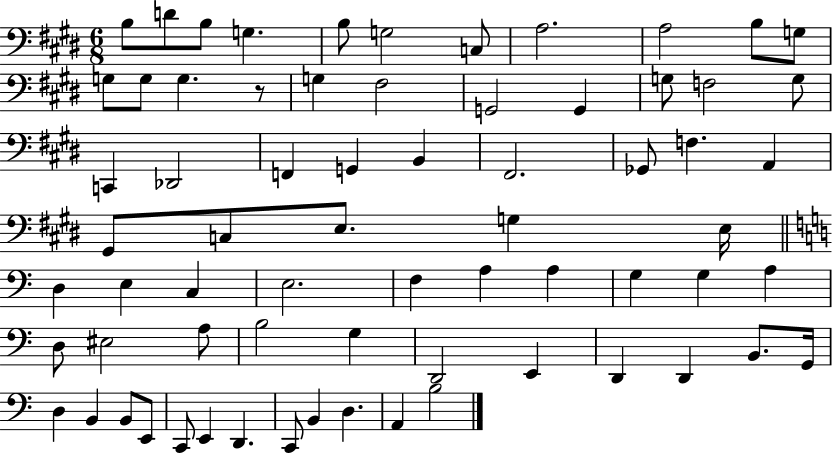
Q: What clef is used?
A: bass